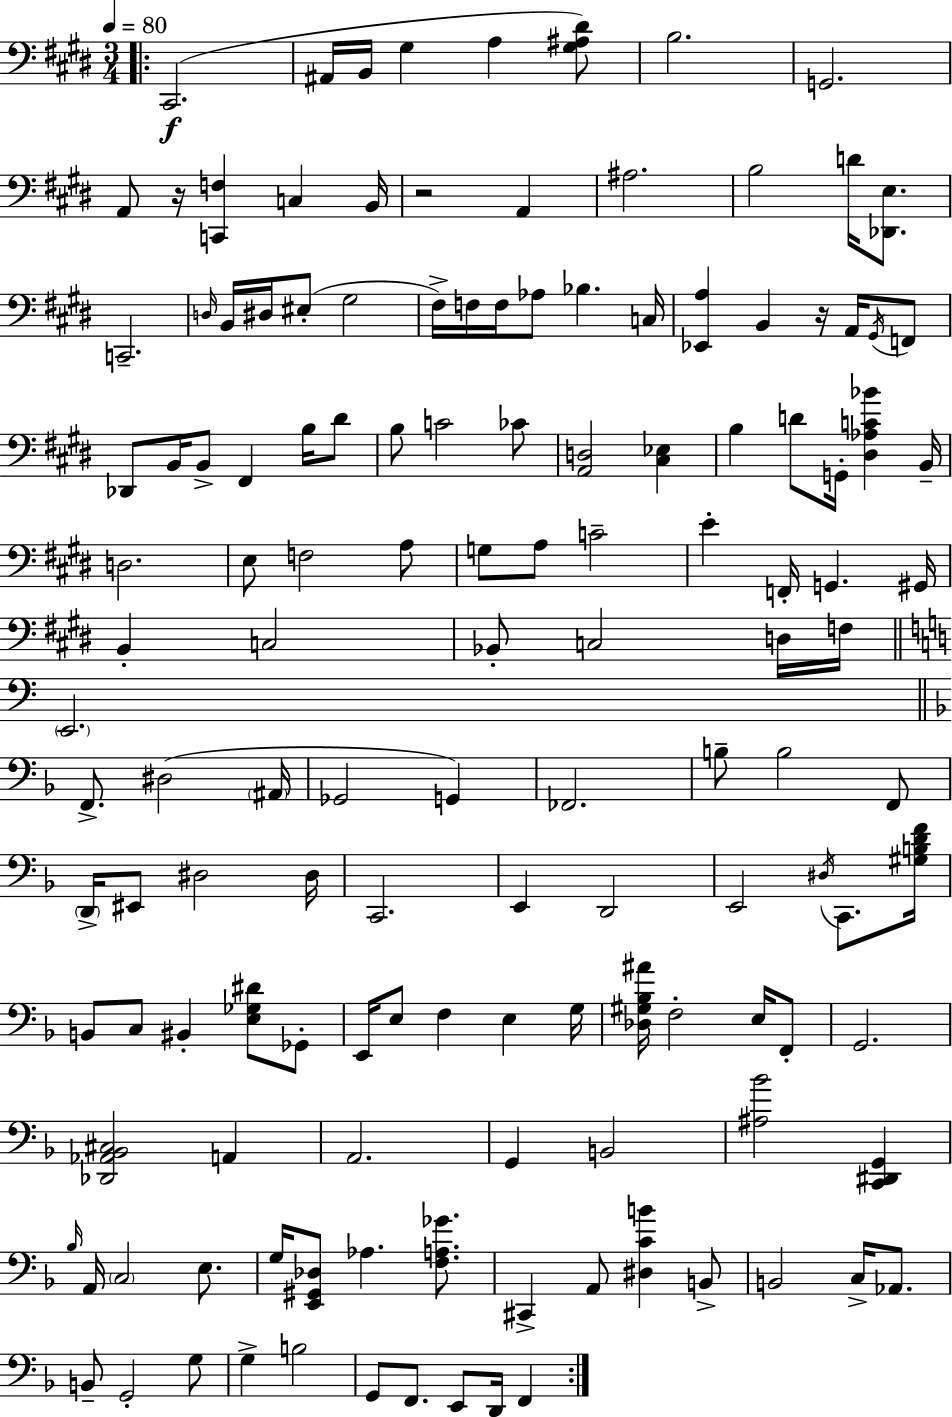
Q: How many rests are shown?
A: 3